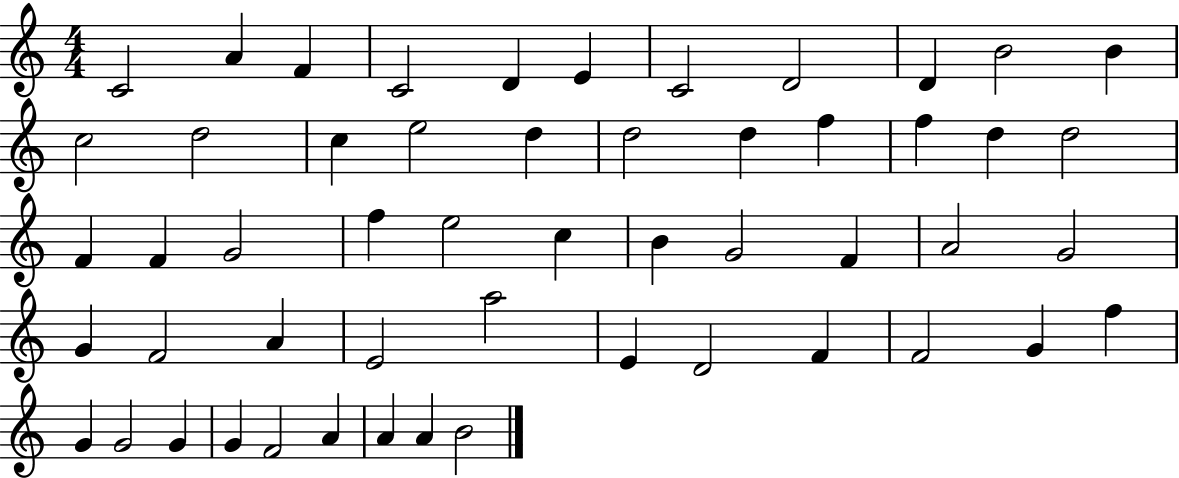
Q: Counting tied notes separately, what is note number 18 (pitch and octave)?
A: D5